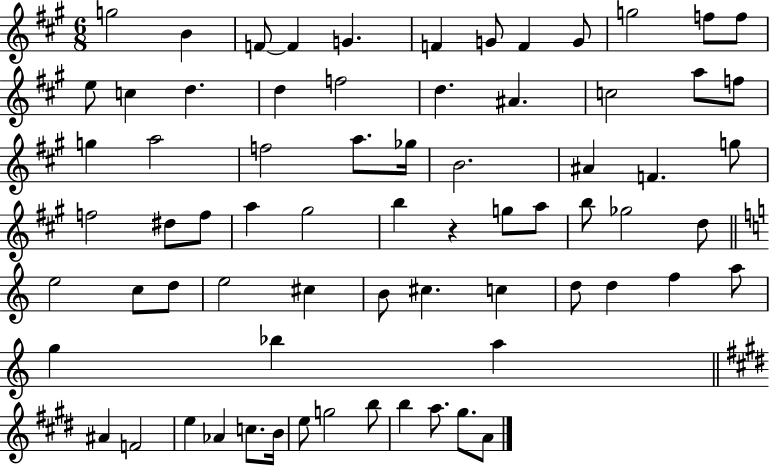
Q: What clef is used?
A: treble